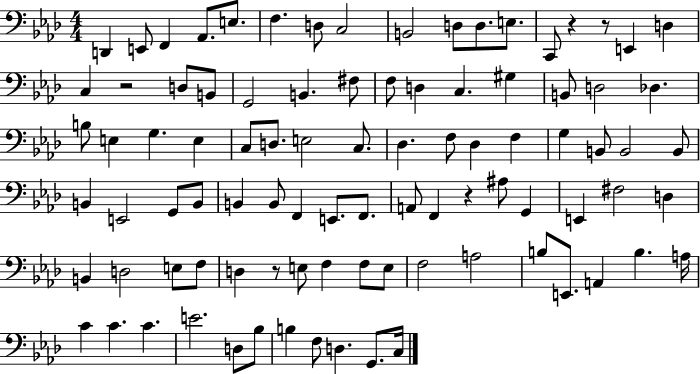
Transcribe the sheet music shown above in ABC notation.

X:1
T:
M:4/4
L:1/8
K:Ab clef=bass
=D,,2 =E,, F,,2 A,,3/2 =E,3/2 | F,3 =D, C,4 | =B,,4 =D, =D,3/2 =E,3/2 | C,, z2 z =E,,2 =D,2 |
C,2 z4 =D, =B,, | G,,4 =B,,3 ^F, | F, =D,2 C,3 ^G,2 | =B,, =D,4 _D,3 |
=B, =E,2 G,3 =E,2 | C, =D,3/2 =E,4 C,3/2 | D,3 F, D,2 F,2 | G,2 =B,, =B,,4 =B,, |
=B,,2 =E,,4 G,, =B,, | =B,,2 =B,, F,,2 =E,,3/2 F,,3/2 | =A,, F,,2 z2 ^A, G,,2 | =E,,2 ^F,4 =D,2 |
=B,,2 =D,4 =E, F, | =D,2 z =E, F,2 F, =E, | F,4 =A,4 | =B, =E,,3/2 =A,,2 =B,3 =A,/2 |
C2 C3 C3 | =E6 =D, B, | =B,2 F, =D,3 G,,3/2 C,/2 |]